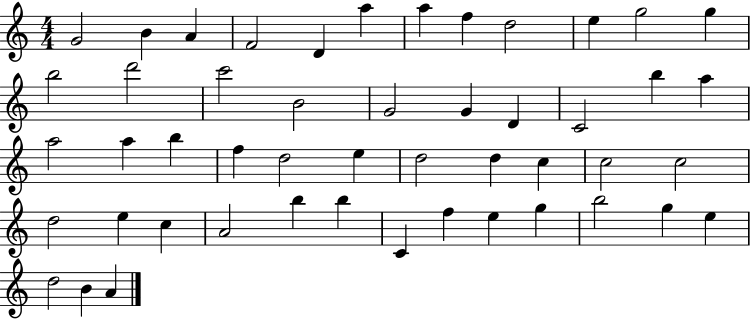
X:1
T:
M:4/4
L:1/8
K:C
G4 B2 A2 | F4 D2 a2 | a2 f2 d4 | e2 g4 g2 |
b4 d'4 | c'4 B4 | G4 G2 D2 | C4 b2 a2 |
a4 a2 b2 | f2 d4 e2 | d4 d2 c2 | c4 c4 |
d4 e2 c2 | A4 b2 b2 | C2 f2 e2 g2 | b4 g2 e2 |
d4 B2 A2 |]